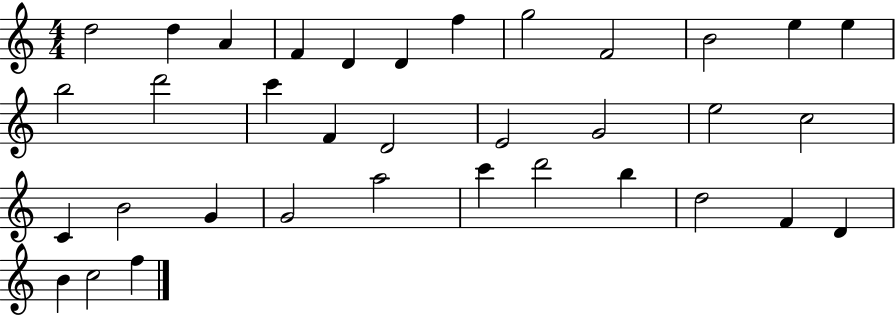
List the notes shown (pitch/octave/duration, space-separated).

D5/h D5/q A4/q F4/q D4/q D4/q F5/q G5/h F4/h B4/h E5/q E5/q B5/h D6/h C6/q F4/q D4/h E4/h G4/h E5/h C5/h C4/q B4/h G4/q G4/h A5/h C6/q D6/h B5/q D5/h F4/q D4/q B4/q C5/h F5/q